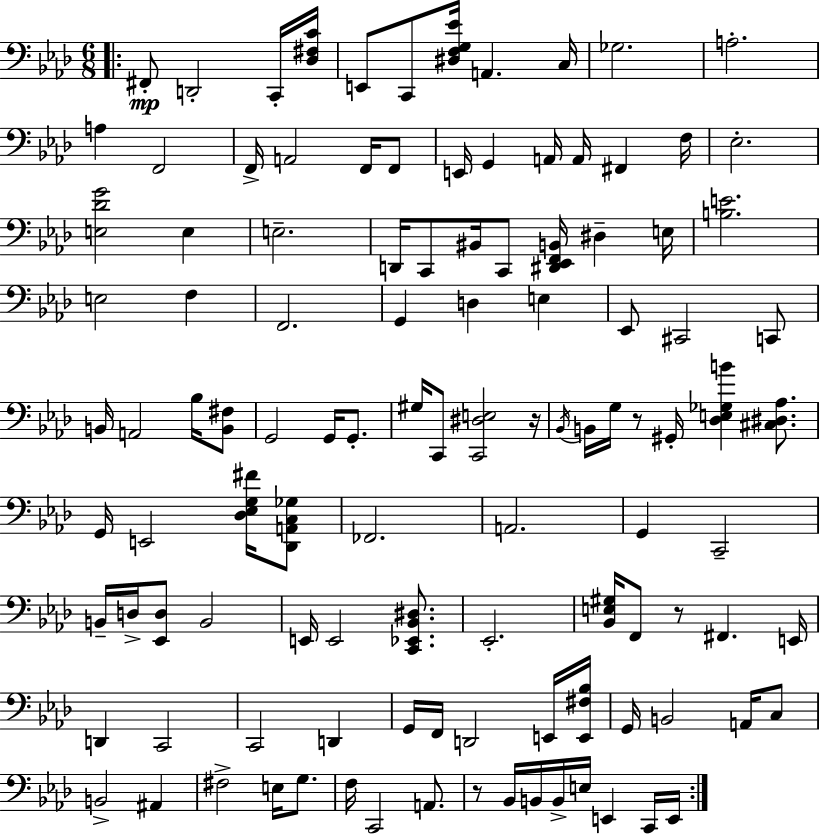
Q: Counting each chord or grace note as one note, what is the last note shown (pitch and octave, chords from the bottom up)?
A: E2